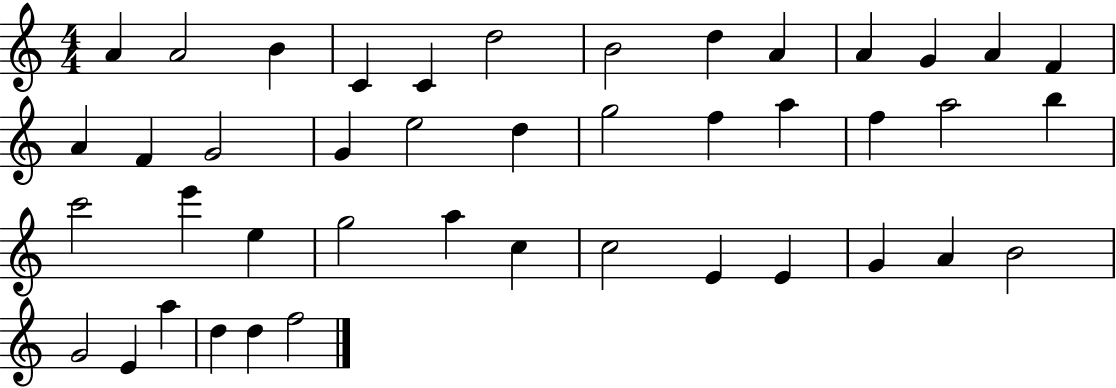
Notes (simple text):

A4/q A4/h B4/q C4/q C4/q D5/h B4/h D5/q A4/q A4/q G4/q A4/q F4/q A4/q F4/q G4/h G4/q E5/h D5/q G5/h F5/q A5/q F5/q A5/h B5/q C6/h E6/q E5/q G5/h A5/q C5/q C5/h E4/q E4/q G4/q A4/q B4/h G4/h E4/q A5/q D5/q D5/q F5/h